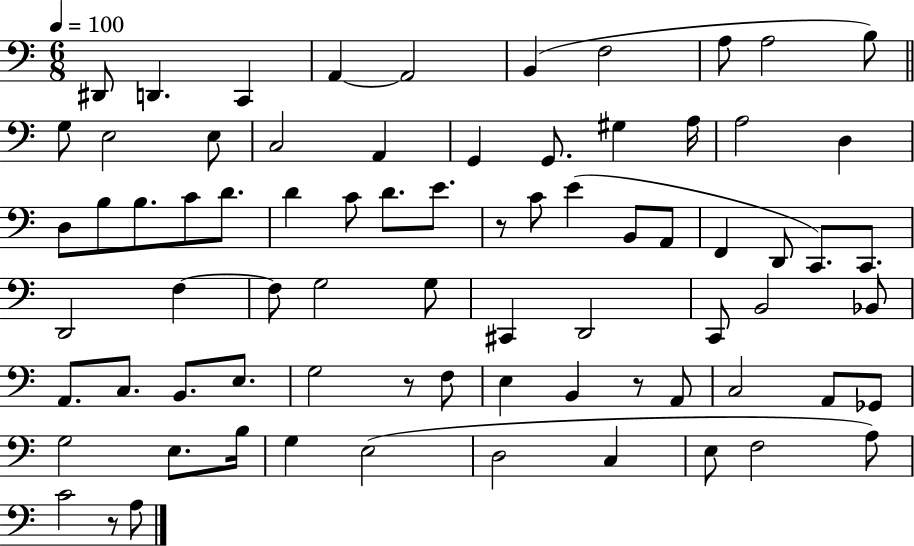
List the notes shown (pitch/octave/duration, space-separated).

D#2/e D2/q. C2/q A2/q A2/h B2/q F3/h A3/e A3/h B3/e G3/e E3/h E3/e C3/h A2/q G2/q G2/e. G#3/q A3/s A3/h D3/q D3/e B3/e B3/e. C4/e D4/e. D4/q C4/e D4/e. E4/e. R/e C4/e E4/q B2/e A2/e F2/q D2/e C2/e. C2/e. D2/h F3/q F3/e G3/h G3/e C#2/q D2/h C2/e B2/h Bb2/e A2/e. C3/e. B2/e. E3/e. G3/h R/e F3/e E3/q B2/q R/e A2/e C3/h A2/e Gb2/e G3/h E3/e. B3/s G3/q E3/h D3/h C3/q E3/e F3/h A3/e C4/h R/e A3/e